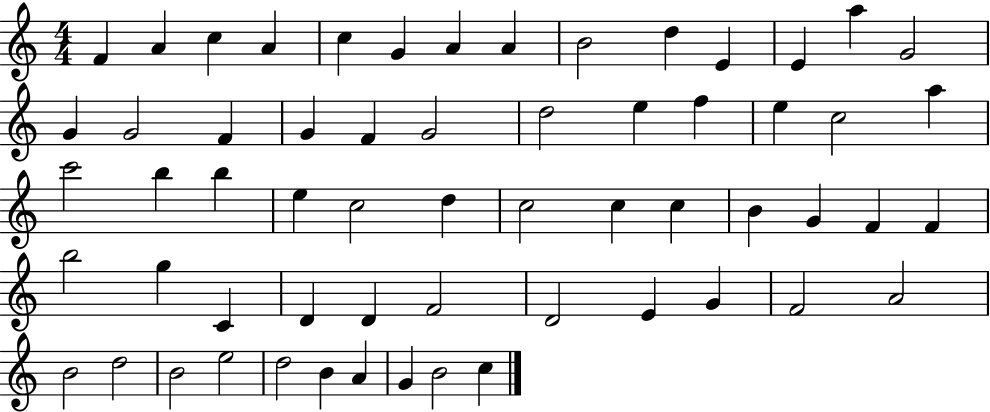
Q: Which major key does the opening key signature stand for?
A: C major